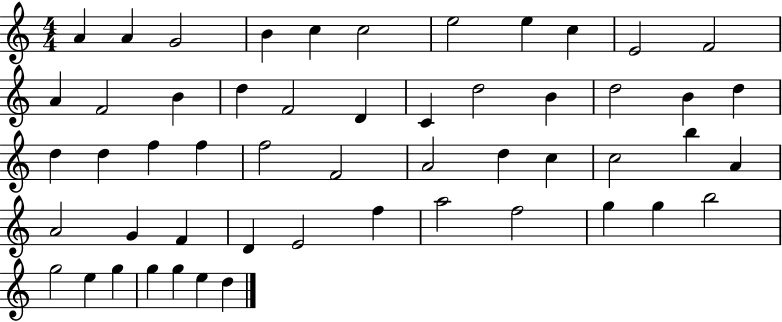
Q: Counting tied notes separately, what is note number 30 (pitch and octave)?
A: A4